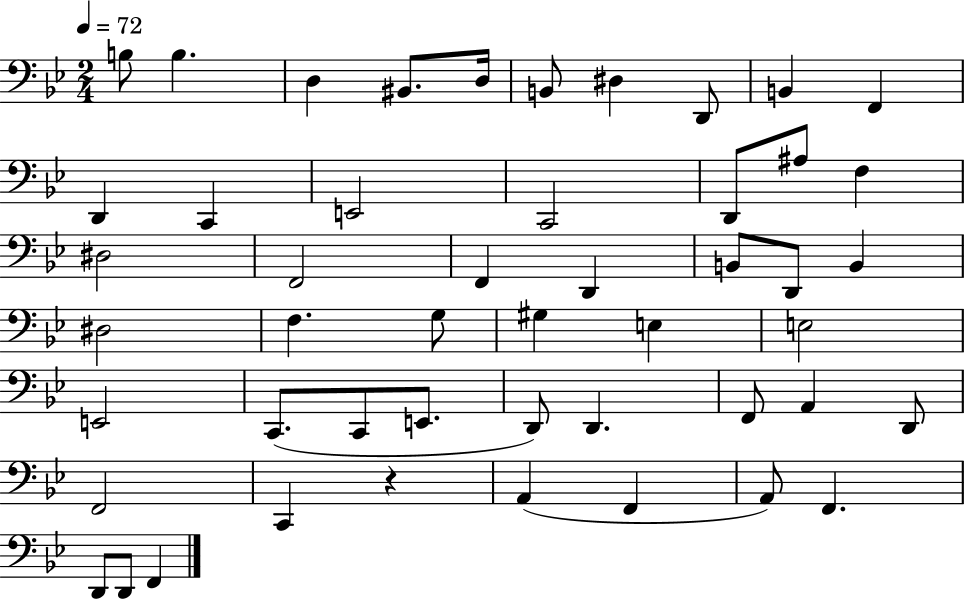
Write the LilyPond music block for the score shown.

{
  \clef bass
  \numericTimeSignature
  \time 2/4
  \key bes \major
  \tempo 4 = 72
  b8 b4. | d4 bis,8. d16 | b,8 dis4 d,8 | b,4 f,4 | \break d,4 c,4 | e,2 | c,2 | d,8 ais8 f4 | \break dis2 | f,2 | f,4 d,4 | b,8 d,8 b,4 | \break dis2 | f4. g8 | gis4 e4 | e2 | \break e,2 | c,8.( c,8 e,8. | d,8) d,4. | f,8 a,4 d,8 | \break f,2 | c,4 r4 | a,4( f,4 | a,8) f,4. | \break d,8 d,8 f,4 | \bar "|."
}